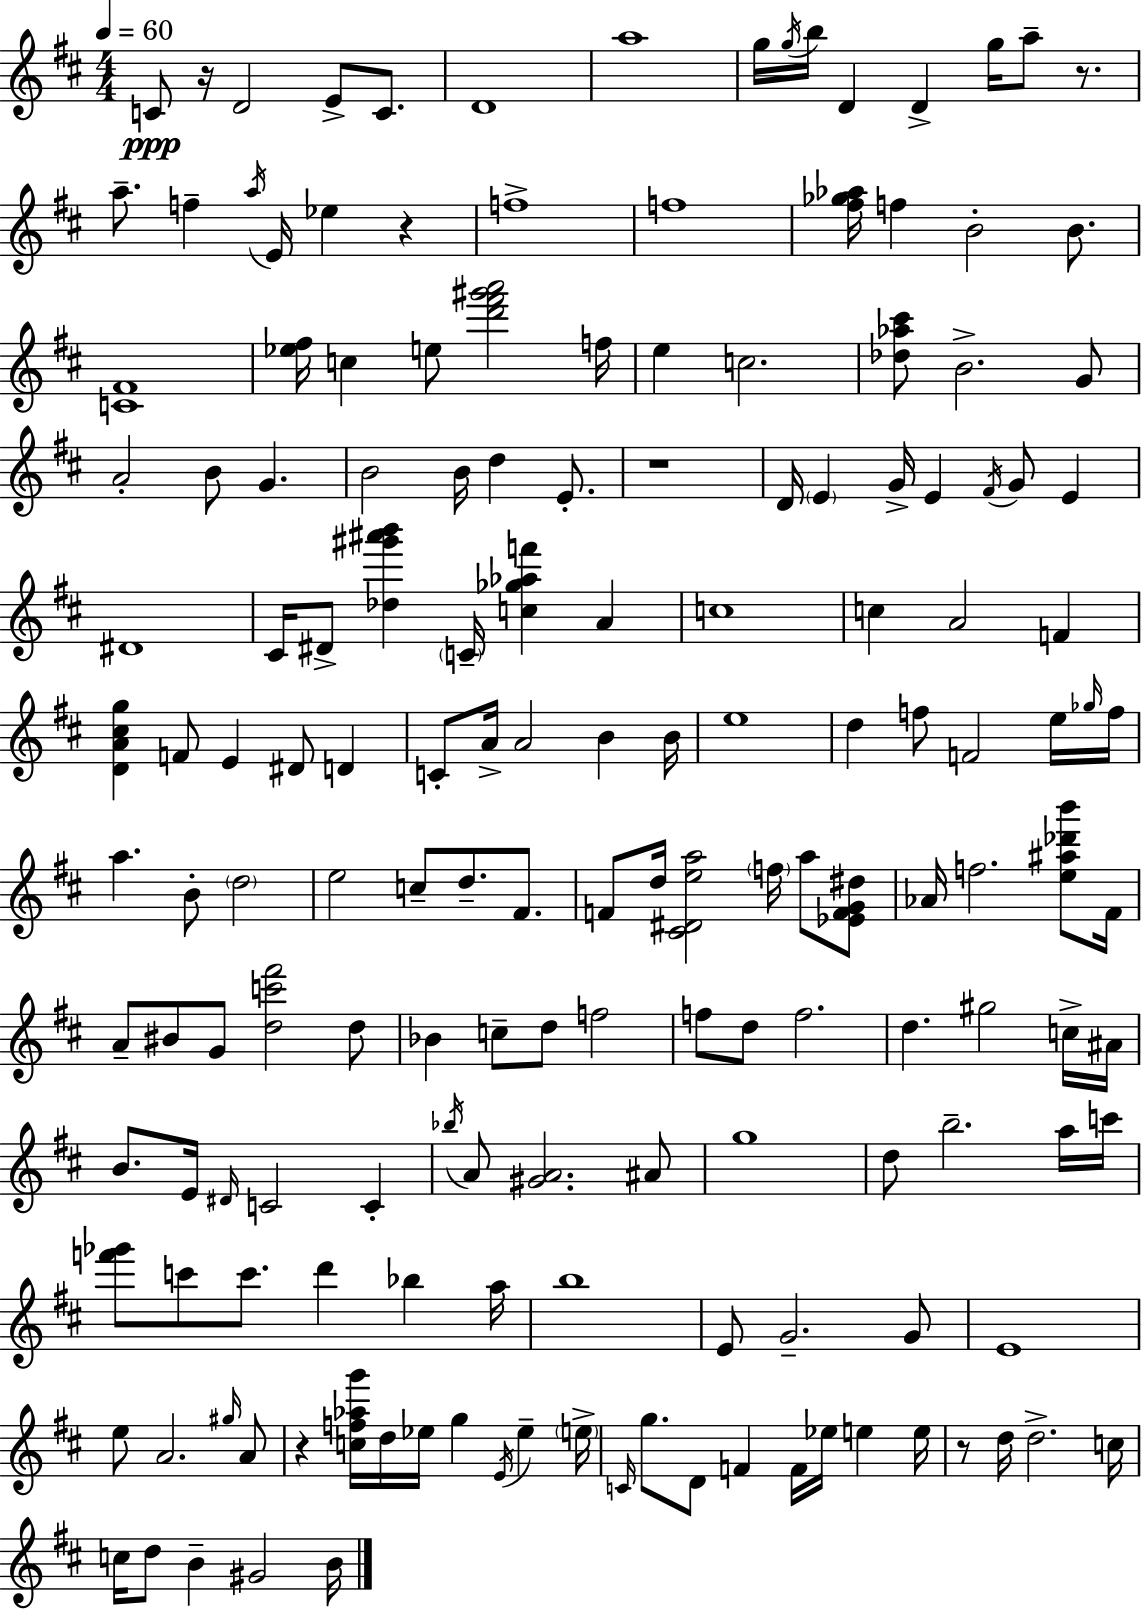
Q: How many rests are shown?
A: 6